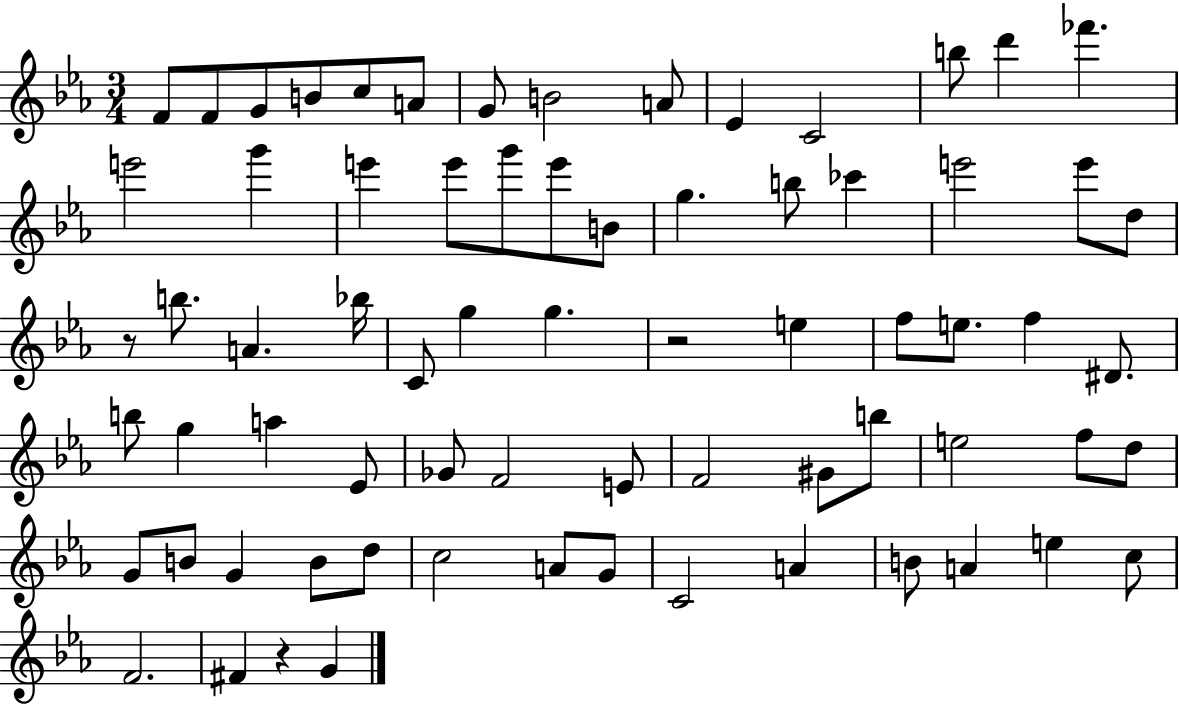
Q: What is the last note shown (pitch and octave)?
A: G4